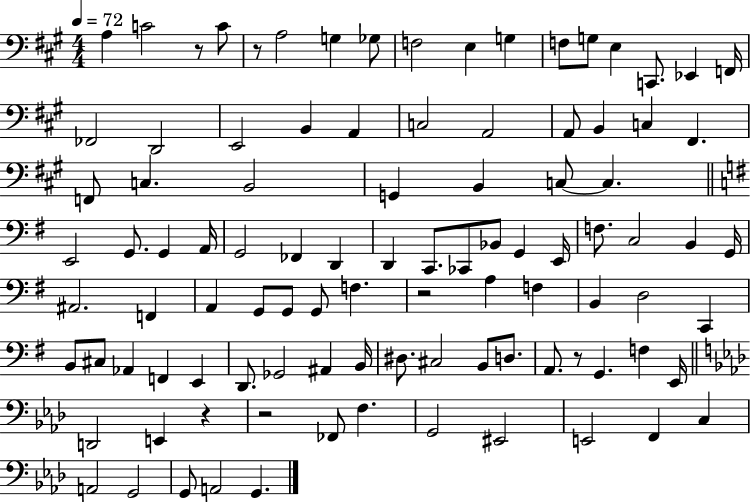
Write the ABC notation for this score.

X:1
T:
M:4/4
L:1/8
Q:1/4=72
K:A clef=bass
A,2 =C4 z =C | z A,4 =G,2 _G, | =F,4 E,2 =G,2 | =F, =G, E,2 =C,,3/2 _E,,2 =F,,/2 |
_F,,4 D,,4 | E,,4 B,,2 A,,2 | =C,4 A,,4 | A,, B,,2 =C,2 F,,3 |
=F,, =C,3 B,,4 | =G,,2 B,,2 =C,- =C,3 ||
K:G clef=bass
E,,4 G,,3/2 G,,2 A,,/2 | G,,4 _F,,2 D,,2 | D,,2 C,,3/2 _C,, _B,, G,,2 E,,/2 | =F,3/2 C,4 B,,2 G,,/2 |
^A,,6 =F,,2 | A,,2 G,, G,, G,, =F,3 | z4 A,2 =F,2 | B,,2 D,4 C,,2 |
B,, ^C, _A,,2 =F,,2 E,,2 | D,,3/2 _G,,4 ^A,,2 B,,/2 | ^D,3/2 ^C,4 B,, =D,3/2 | A,,3/2 z G,,3 =F,2 E,,/2 ||
K:Fm clef=bass
=D,,4 =E,,2 z2 | z4 _F,, =F,3 | G,,4 ^E,,4 | =E,,4 F,,2 C,2 |
=A,,4 G,,4 | G,, =A,,4 G,,3 |]